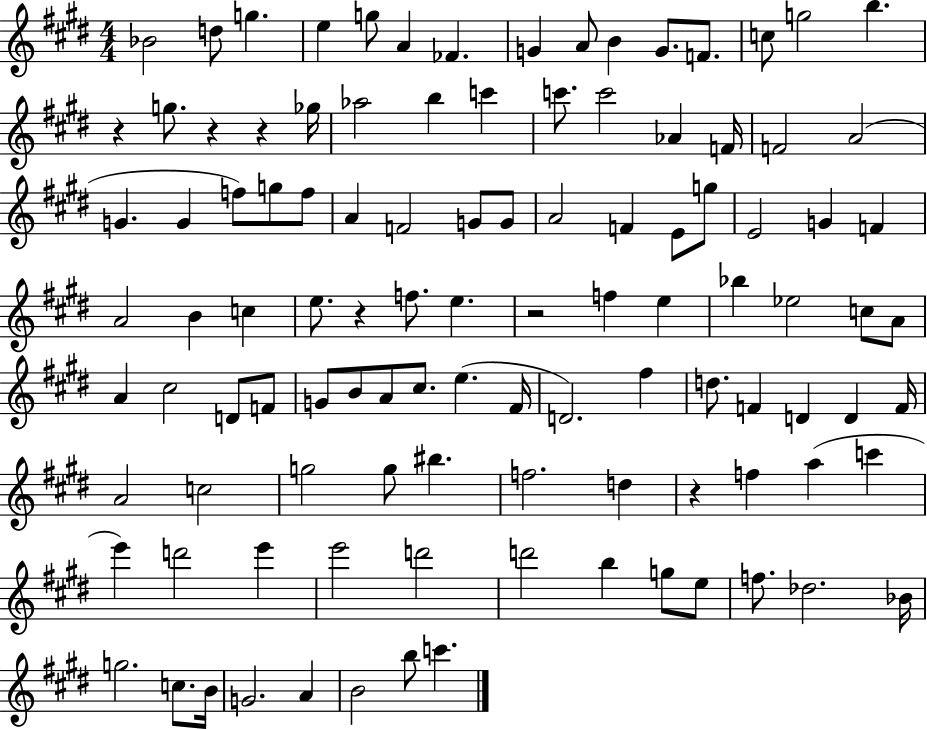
X:1
T:
M:4/4
L:1/8
K:E
_B4 =d =g3 | e2 =g A2 _F3 | =G2 A B2 =G3/2 =F3/2 | =c =g4 b3 |
z2 =g3/2 z2 z2 _g/2 | _a4 b2 =c'2 | =c'3/2 =c'4 _A2 =F/2 | =F4 (A4 |
=G3 =G2 =f) =g =f | A2 =F4 =G =G | A4 =F2 E =g | E4 =G2 =F2 |
A4 B2 =c2 | e3/2 z2 =f3/2 e3 | z4 =f2 e2 | _b2 _e4 =c A |
A2 c4 =D =F | =G B A c3/2 (e3 F/2 | =D6) f2 | =d3/2 =F2 =D2 =D2 =F/2 |
A4 =c4 | =g4 =g ^b3 | =f6 =d2 | z2 =f2 (a2 =c'2 |
e'2) =d'4 e'2 | e'4 =d'4 | =d'4 b2 =g e | =f3/2 _d6 _B/2 |
=g6 =c3/2 B/2 | =G6 A2 | B4 b =c'3 |]